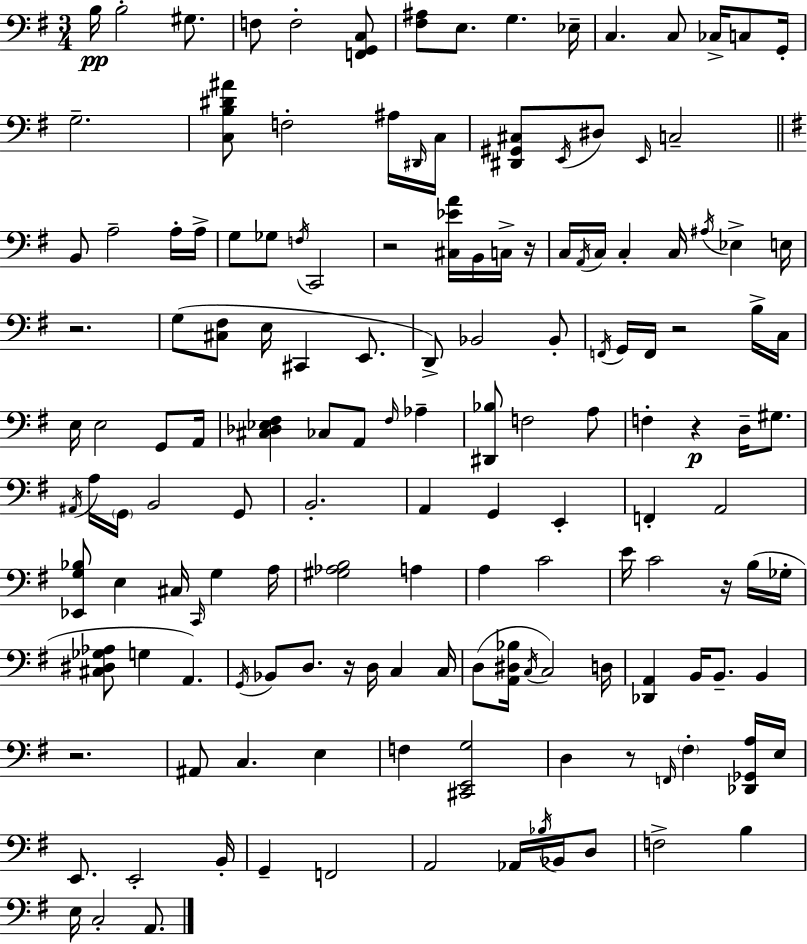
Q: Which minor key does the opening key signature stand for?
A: E minor